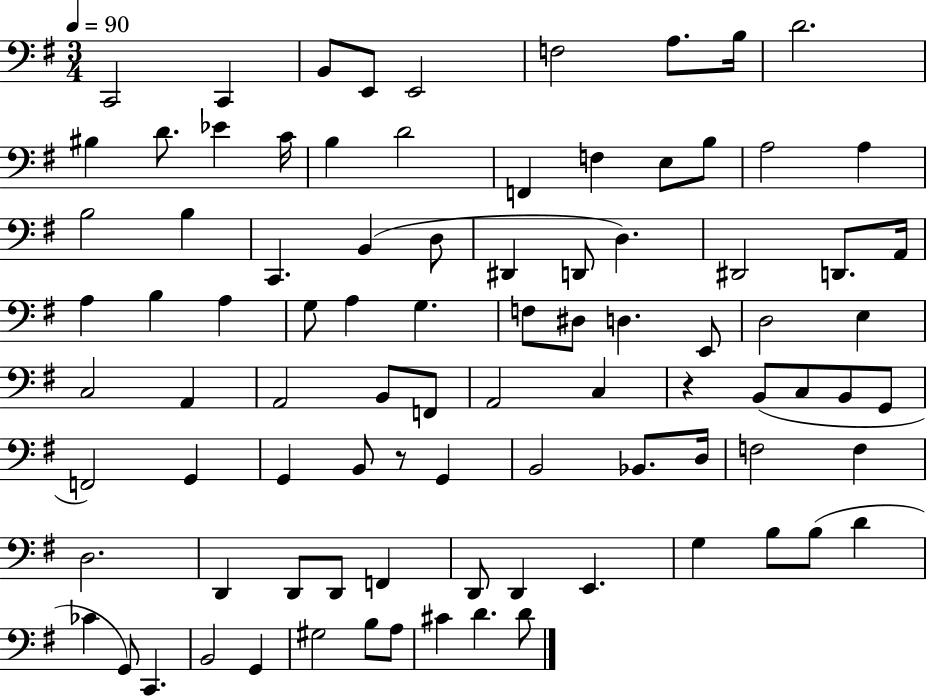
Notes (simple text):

C2/h C2/q B2/e E2/e E2/h F3/h A3/e. B3/s D4/h. B#3/q D4/e. Eb4/q C4/s B3/q D4/h F2/q F3/q E3/e B3/e A3/h A3/q B3/h B3/q C2/q. B2/q D3/e D#2/q D2/e D3/q. D#2/h D2/e. A2/s A3/q B3/q A3/q G3/e A3/q G3/q. F3/e D#3/e D3/q. E2/e D3/h E3/q C3/h A2/q A2/h B2/e F2/e A2/h C3/q R/q B2/e C3/e B2/e G2/e F2/h G2/q G2/q B2/e R/e G2/q B2/h Bb2/e. D3/s F3/h F3/q D3/h. D2/q D2/e D2/e F2/q D2/e D2/q E2/q. G3/q B3/e B3/e D4/q Cb4/q G2/e C2/q. B2/h G2/q G#3/h B3/e A3/e C#4/q D4/q. D4/e